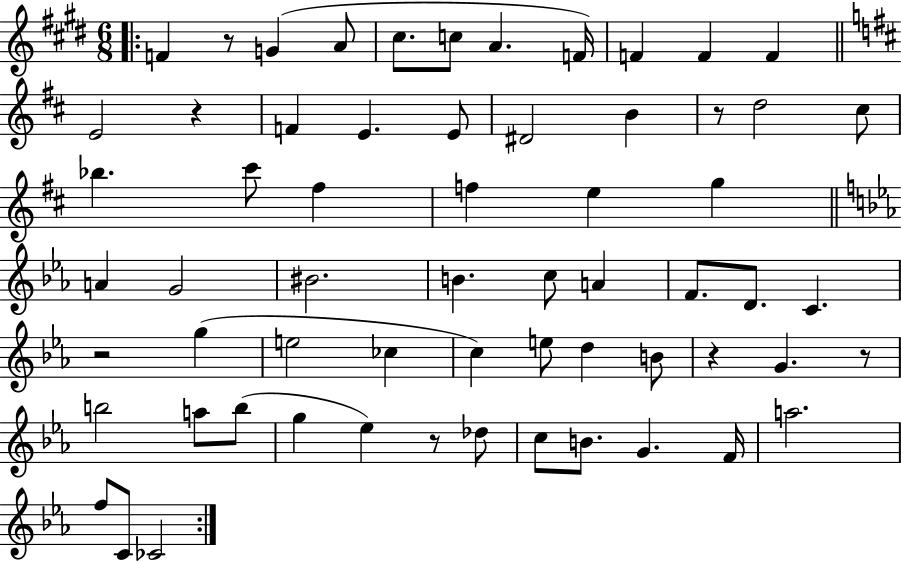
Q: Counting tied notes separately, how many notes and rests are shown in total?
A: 62